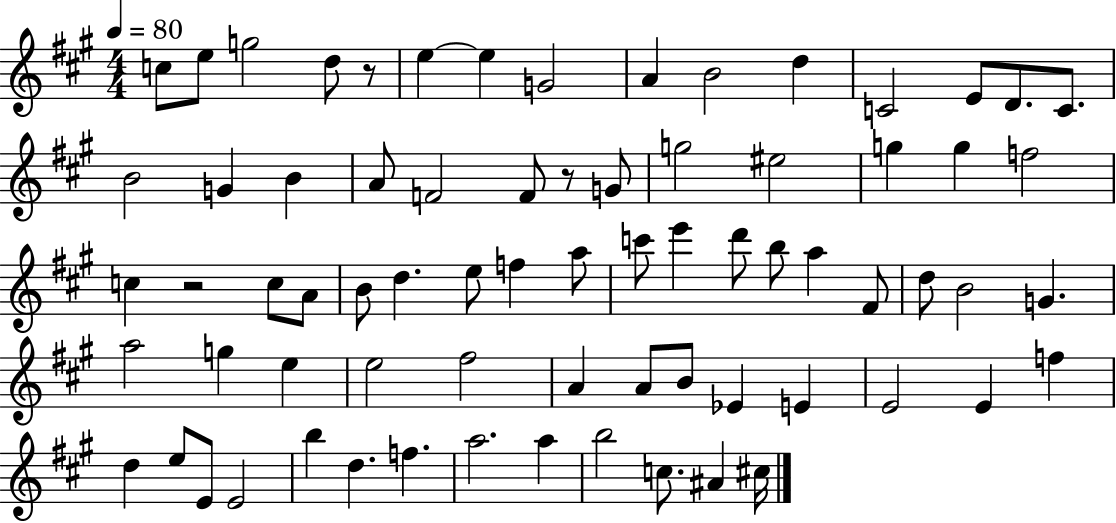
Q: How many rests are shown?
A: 3